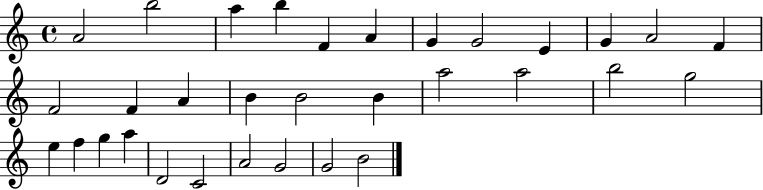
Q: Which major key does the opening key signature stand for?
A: C major